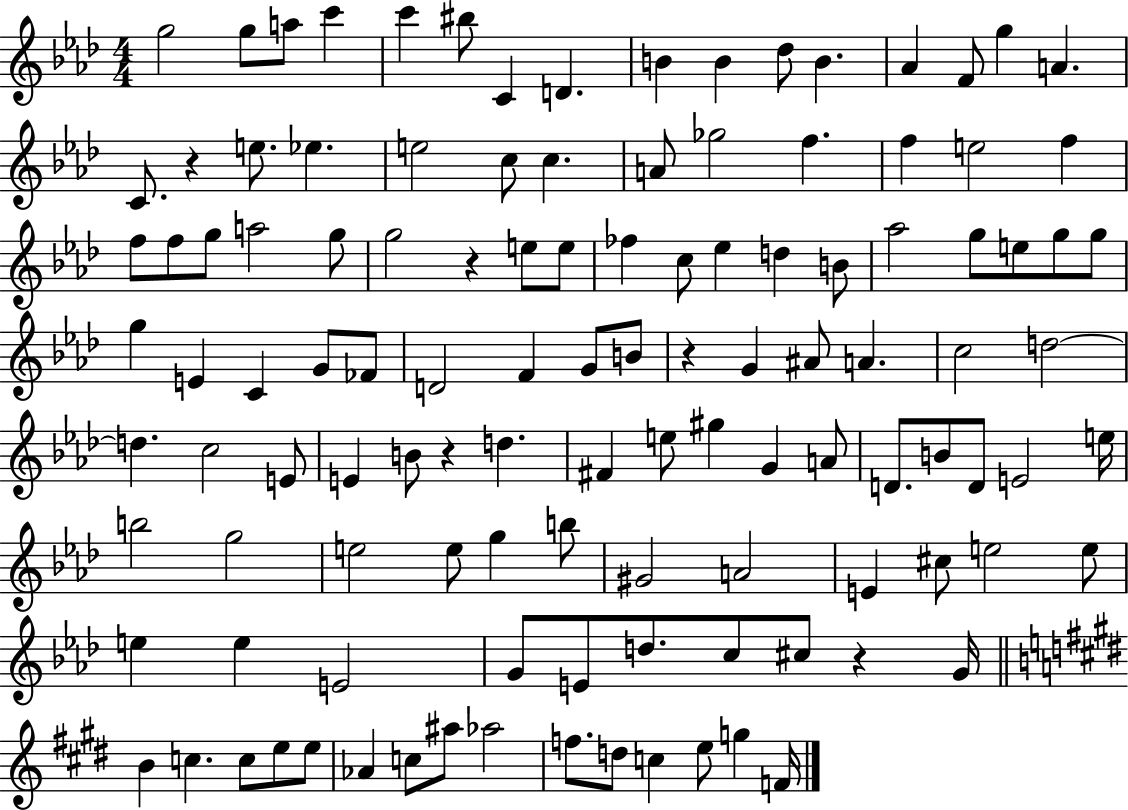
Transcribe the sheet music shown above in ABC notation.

X:1
T:
M:4/4
L:1/8
K:Ab
g4 g =a c'2 | c'2 ^b C2 =D3 | =B2 =B2 d =B3 | A2 F g2 =A3 |
C3/2 z2 =e3/2 _e3 | =e4 c c3 | =A _g4 f3 | f2 =e4 f2 |
f f g =a4 g | g4 z2 =e =e | _f2 c e2 =d2 =B | a4 g =e g g |
g2 =E2 C2 G _F | =D4 F2 G =B | z2 G2 ^A =A3 | c4 =d4- |
=d3 c4 =E | =E2 =B z2 =d3 | ^F2 =e ^g2 =G2 =A | =D3/2 =B =D =E4 =e/2 |
=b4 g4 | =e4 =e g2 =b | ^G4 =A4 | =E2 ^c =e4 =e |
=e2 =e2 =E4 | G =E =d3/2 c ^c z2 G/2 ||
K:E
B2 =c3 =c e e | _A2 =c ^a _a4 | =f3/2 =d =c2 e =g2 =F/2 |]